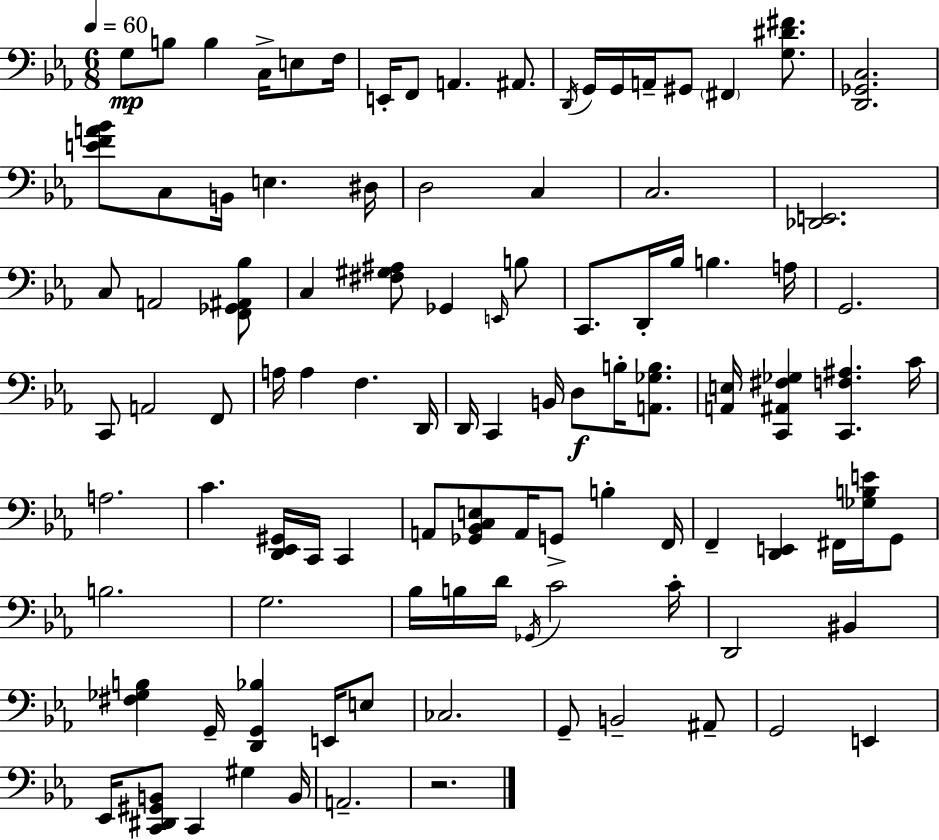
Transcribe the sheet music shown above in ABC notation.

X:1
T:
M:6/8
L:1/8
Q:1/4=60
K:Eb clef=bass
!mp!G, =B, =B,2 !accent!C,/2 =E, F,/2 | .=E,,/2 F,, =A,,3 ^A,,3/2 | {/D,,/2} G,,/2 G,,/2 !tenuto!=A,,/2 ^G,, ^F,,2 [=G,^D^F]3/2 | [D,,_G,,C,]6 |
[=EF=AB] C, =B,,/2 =E,3 ^D,/2 | D,4 C,2 | C,6 | [_D,,=E,,]6 |
C, =A,,4 [F,,_G,,^A,,B,] | C,2 [^F,^G,^A,] _G,,2 {=E,,/2} =B, | C,,3/2 .D,,/2 B,/2 =B,3 =A,/2 | G,,6 |
C,, =A,,4 F,, | =A,/2 =A,2 F,3 D,,/2 | D,,/2 C,,2 =B,,/2 !f!D, .=B,/2 [=A,,_G,=B,]3/2 | [=A,,=E,]/2 [C,,^A,,^F,_G,]2 [C,,=F,^A,]3 C/2 |
=A,6 | C3 [D,,E,,^G,,]/2 C,,/2 C,,2 | =A,, [_G,,B,,C,=E,] =A,,/2 !accent!=G,, .=B,2 F,,/2 | !tenuto!F,,2 [D,,=E,,]2 ^F,,/2 [_G,=B,=E]/2 =G,, |
=B,6 | G,6 | B,/2 =B,/2 D/2 {/_G,,/2} C4 .C/2 | D,,4 ^B,,2 |
[^F,_G,=B,]2 !tenuto!=G,,/2 [D,,=G,,_B,]2 =E,,/2 =E, | _C,6 | !tenuto!G,, !tenuto!=B,,4 !tenuto!^A,, | G,,4 =E,,2 |
E,,/2 [C,,^D,,^G,,=B,,] C,,2 ^G,2 =B,,/2 | !tenuto!=A,,6 | z6 |]